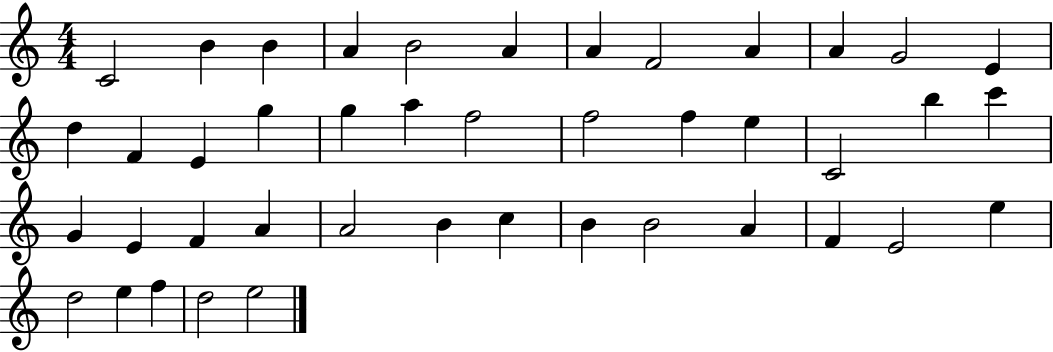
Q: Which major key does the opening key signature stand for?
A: C major